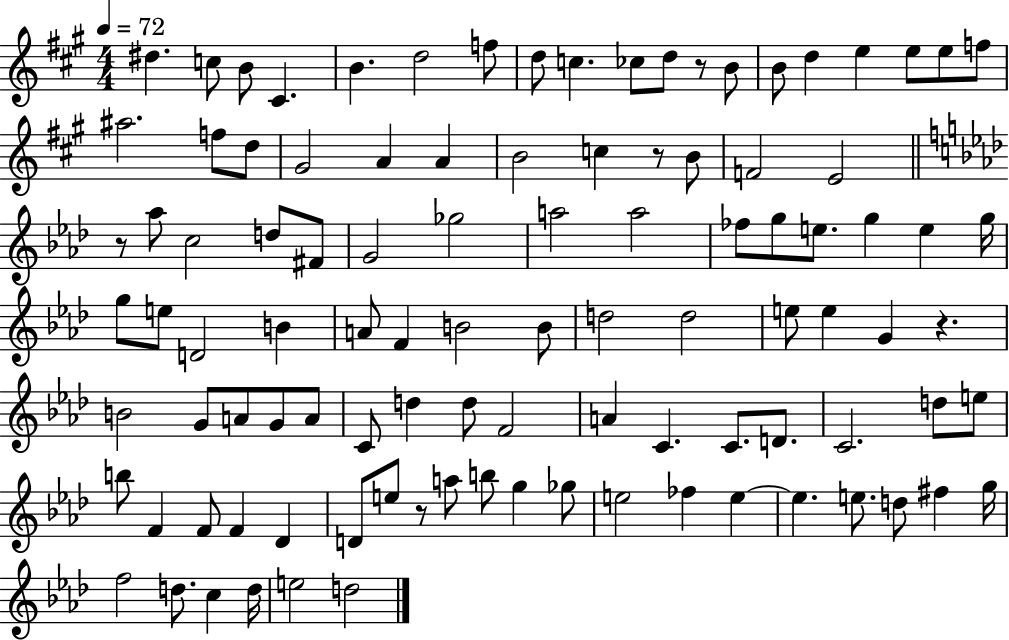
X:1
T:
M:4/4
L:1/8
Q:1/4=72
K:A
^d3 =c B ^C3 | B3 d4 =f | d =c3 _c d z B | B d2 e2 e e =f |
^a6 =f d | G4 A2 A2 | B4 =c2 z B | =F4 E4 ||
K:Fm
z a c4 =d ^F | G4 _g4 | =a4 =a4 | _f g =e3/2 g2 =e2 g/2 |
g =e =D4 =B2 | =A F2 =B4 =B | =d4 =d4 | =e =e2 G2 z3 |
=B4 G =A G =A | C =d2 =d F4 | =A2 C3 C3/2 =D3/2 | C6 =d =e |
=b F2 F F2 D2 | =D =e z =a =b g2 _g | =e4 _f2 =e2- | =e3 =e3/2 =d ^f2 g/2 |
f4 =d3/2 c2 =d/2 | =e4 =d4 |]